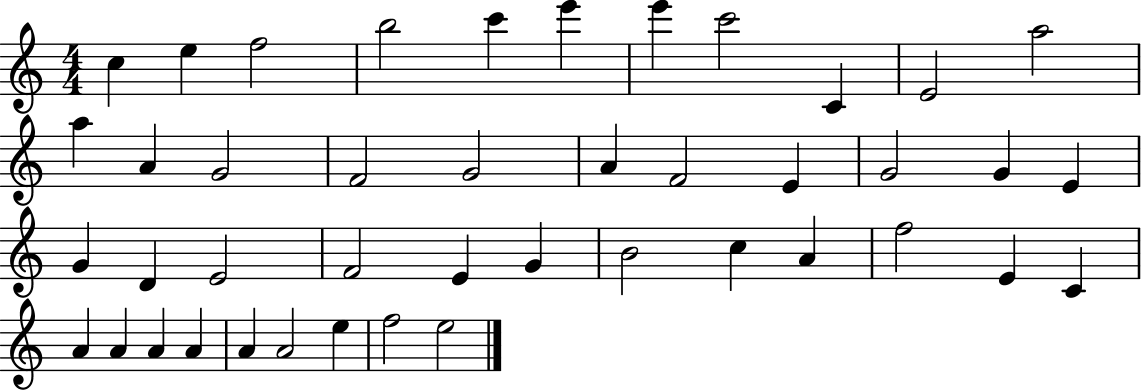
X:1
T:
M:4/4
L:1/8
K:C
c2 e2 f4 | b4 c'2 e'2 | e'2 c'4 C2 | E4 a4 |
a2 A2 G4 | F4 G4 | A2 F4 E2 | G4 G2 E2 |
G2 D2 E4 | F4 E2 G2 | B4 c2 A2 | f4 E2 C2 |
A2 A2 A2 A2 | A2 A4 e2 | f4 e4 |]